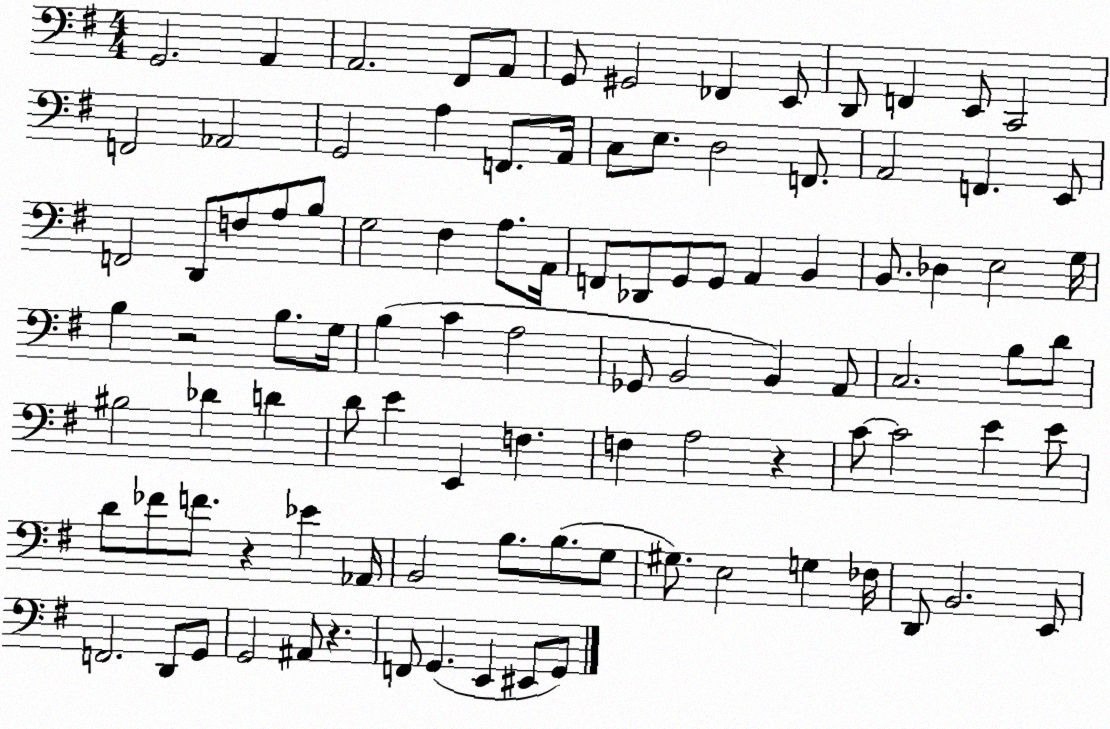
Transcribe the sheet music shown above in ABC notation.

X:1
T:
M:4/4
L:1/8
K:G clef=bass
G,,6 A,,2 | A,,6 F,, A,, | G,, ^G,,4 _F,,2 E,, | D,, =F,,2 E,, C,,4 |
=F,,4 _A,,4 | G,,4 A,2 =F,,3/2 A,,/2 | C, E,3/2 D,4 =F,,3/2 | A,,4 =F,,3 E,, |
=F,,4 D,, =F, A, B, | G,4 F,2 A,3/2 A,,/2 | =F,, _D,, G,, G,, A,,2 B,,2 | B,,3/2 _D,2 E,4 G,/2 |
B,2 z4 B,3/2 G,/2 | (B,2 C2 A,4 | _G,, B,,4 B,,2) A,, | C,6 B, D |
^B,4 _D2 =D2 | D E2 E,,2 =F,3 | =F,2 A,4 z2 | C- C4 E2 E |
D _F =F3/2 z2 _E2 _A,,/2 | B,,4 B,3/2 (B,3/2 G, | ^G,3/2) E,4 =G,2 _F,/2 | D,, B,,6 E,, |
=F,,6 D,, G,, | G,,4 ^A,, z3 | =F,, (G,,3 E,,2 ^E,, G,,) |]